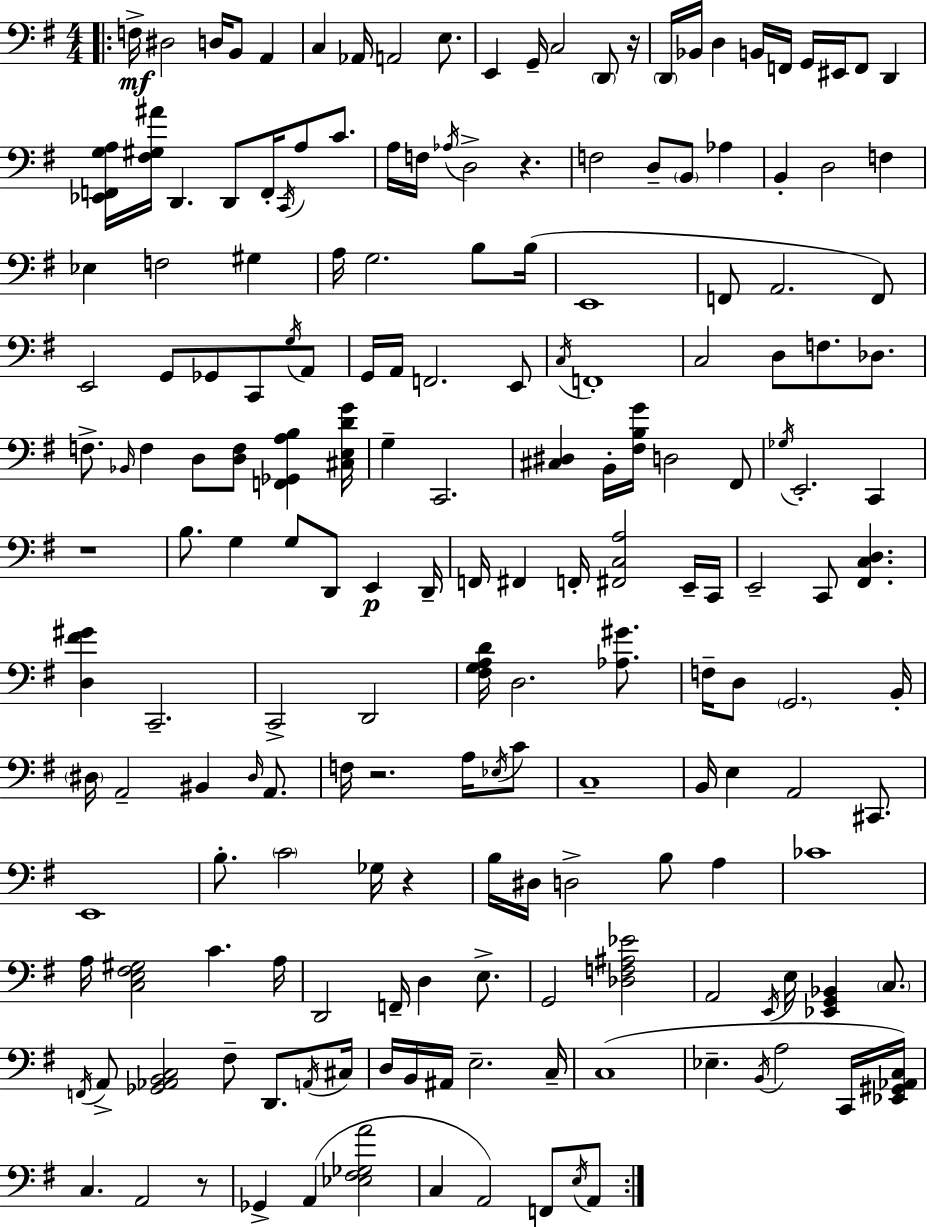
{
  \clef bass
  \numericTimeSignature
  \time 4/4
  \key e \minor
  \repeat volta 2 { \bar ".|:" f16->\mf dis2 d16 b,8 a,4 | c4 aes,16 a,2 e8. | e,4 g,16-- c2 \parenthesize d,8 r16 | \parenthesize d,16 bes,16 d4 b,16 f,16 g,16 eis,16 f,8 d,4 | \break <ees, f, g a>16 <fis gis ais'>16 d,4. d,8 f,16-. \acciaccatura { c,16 } a8 c'8. | a16 f16 \acciaccatura { aes16 } d2-> r4. | f2 d8-- \parenthesize b,8 aes4 | b,4-. d2 f4 | \break ees4 f2 gis4 | a16 g2. b8 b16( | e,1 | f,8 a,2. f,8) | \break e,2 g,8 ges,8 c,8 \acciaccatura { g16 } a,8 | g,16 a,16 f,2. e,8 | \acciaccatura { c16 } f,1-. | c2 d8 f8. des8. | \break f8.-> \grace { bes,16 } f4 d8 <d f>8 <f, ges, a b>4 <cis e d' g'>16 | g4-- c,2. | <cis dis>4 b,16-. <fis b g'>16 d2 fis,8 | \acciaccatura { ges16 } e,2.-. c,4 | \break r1 | b8. g4 g8 d,8 e,4\p d,16-- | f,16 fis,4 f,16-. <fis, c a>2 e,16-- c,16 | e,2-- c,8 <fis, c d>4. | \break <d fis' gis'>4 c,2.-- | c,2-> d,2 | <fis g a d'>16 d2. <aes gis'>8. | f16-- d8 \parenthesize g,2. b,16-. | \break \parenthesize dis16 a,2-- bis,4 \grace { dis16 } a,8. | f16 r2. a16 \acciaccatura { ees16 } c'8 | c1-- | b,16 e4 a,2 cis,8. | \break e,1 | b8.-. \parenthesize c'2 ges16 r4 | b16 dis16 d2-> b8 a4 | ces'1 | \break a16 <c e fis gis>2 c'4. a16 | d,2 f,16-- d4 e8.-> | g,2 <des f ais ees'>2 | a,2 \acciaccatura { e,16 } e16 <ees, g, bes,>4 \parenthesize c8. | \break \acciaccatura { f,16 } a,8-> <ges, aes, b, c>2 fis8-- d,8. \acciaccatura { a,16 } cis16 | d16 b,16 ais,16 e2.-- c16-- | c1( | ees4.-- \acciaccatura { b,16 } a2 c,16 <ees, gis, aes, c>16) | \break c4. a,2 r8 | ges,4-> a,4( <ees fis ges a'>2 | c4 a,2) f,8 \acciaccatura { e16 } a,8 | }
}